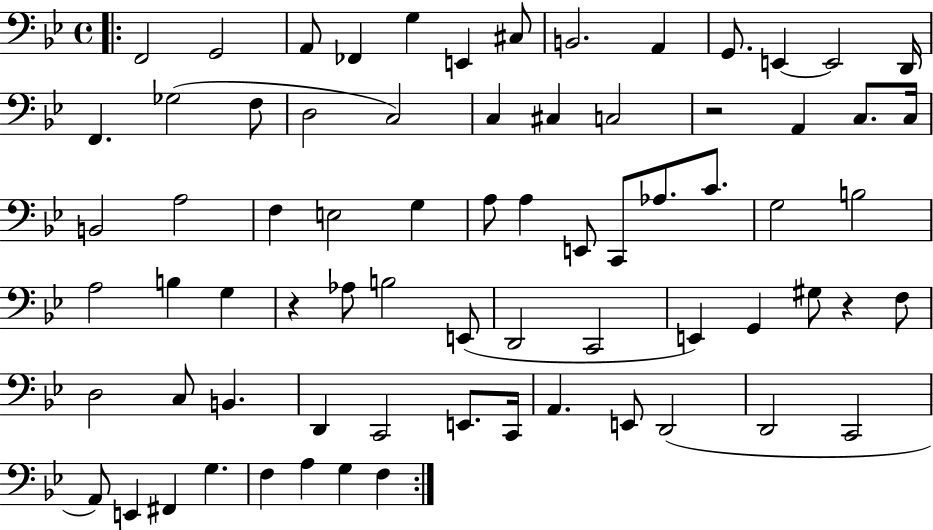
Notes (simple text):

F2/h G2/h A2/e Fb2/q G3/q E2/q C#3/e B2/h. A2/q G2/e. E2/q E2/h D2/s F2/q. Gb3/h F3/e D3/h C3/h C3/q C#3/q C3/h R/h A2/q C3/e. C3/s B2/h A3/h F3/q E3/h G3/q A3/e A3/q E2/e C2/e Ab3/e. C4/e. G3/h B3/h A3/h B3/q G3/q R/q Ab3/e B3/h E2/e D2/h C2/h E2/q G2/q G#3/e R/q F3/e D3/h C3/e B2/q. D2/q C2/h E2/e. C2/s A2/q. E2/e D2/h D2/h C2/h A2/e E2/q F#2/q G3/q. F3/q A3/q G3/q F3/q